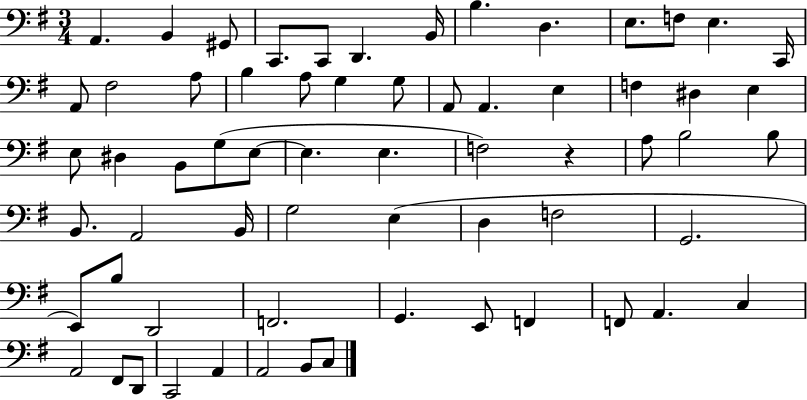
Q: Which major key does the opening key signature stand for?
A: G major